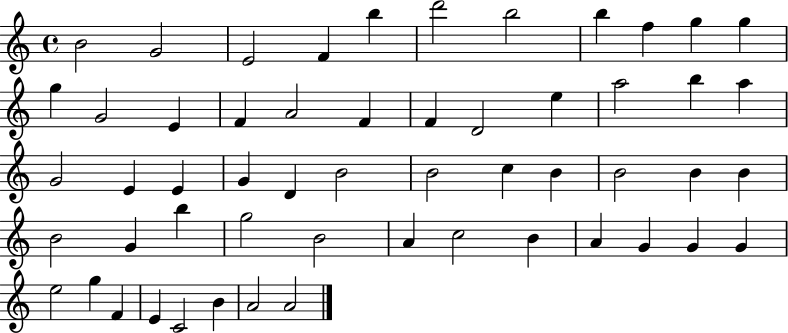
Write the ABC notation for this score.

X:1
T:
M:C
L:1/8
K:C
B4 G4 | E4 F2 b2 | d'4 b4 | b2 f2 g2 g2 |
g2 G4 E2 | F2 A4 F2 | F2 D4 e2 | a4 b2 a2 |
G4 E2 E2 | G2 D2 B4 | B4 c2 B2 | B4 B2 B2 |
B4 G2 b2 | g4 B4 | A2 c4 B2 | A2 G2 G2 G2 |
e4 g2 F2 | E2 C4 B2 | A4 A4 |]